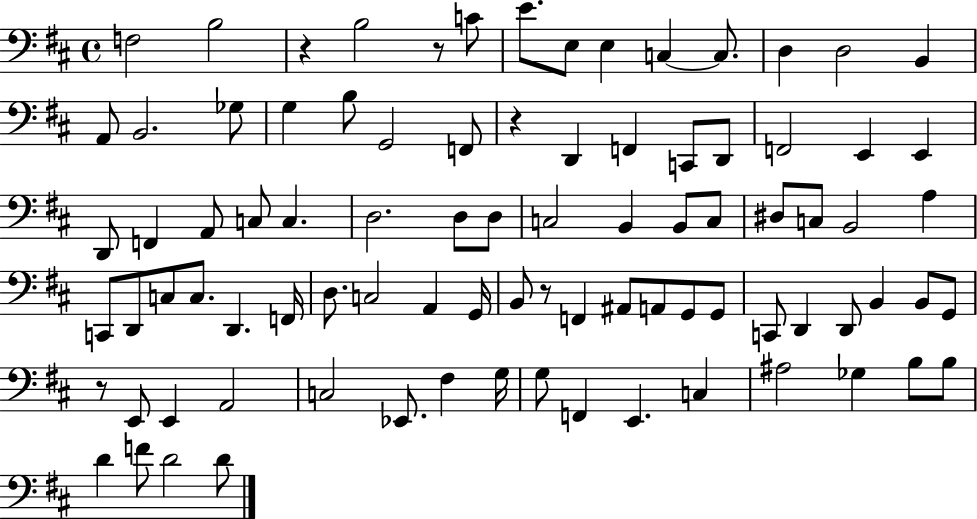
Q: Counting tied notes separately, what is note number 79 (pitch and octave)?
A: B3